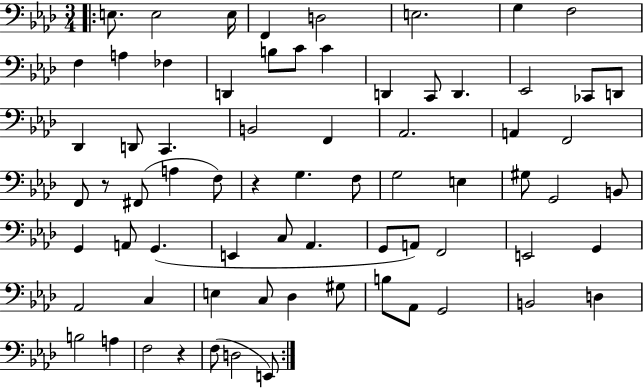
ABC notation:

X:1
T:
M:3/4
L:1/8
K:Ab clef=bass
|: =E,3/2 =E,4 =E,/2 | F,,2 =D,4 | =E,6 | G,2 F,4 |
F,2 =A,2 _F,2 | =D,,2 =B, C C2 | =D,,2 C,, =D,,3 | E,,4 _C,, =D,, |
D,,2 =D,, C,,3 | =B,,4 F,,2 | A,,6 | =A,,2 F,,4 |
F,, z (^F,, =A,2 =F,) | z2 G,3 F, | G,4 =E,2 | ^G, =G,,4 =B,, |
G,,2 =A,, (G,,3 | =E,,2 C, A,,3 | G,, =A,,) F,,4 | =E,,4 G,,2 |
A,,4 C,2 | =E,2 C, D,2 ^G, | =B, A,, G,,4 | =B,,4 =D,2 |
=B,4 =A,2 | F,4 z2 | (F, =D,4 =E,,) :|